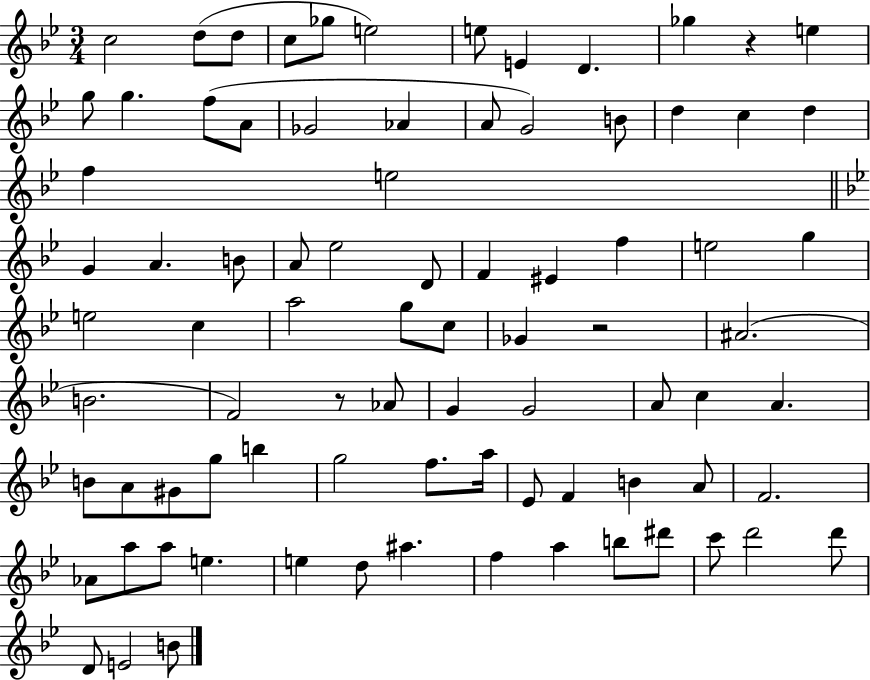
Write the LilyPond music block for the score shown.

{
  \clef treble
  \numericTimeSignature
  \time 3/4
  \key bes \major
  c''2 d''8( d''8 | c''8 ges''8 e''2) | e''8 e'4 d'4. | ges''4 r4 e''4 | \break g''8 g''4. f''8( a'8 | ges'2 aes'4 | a'8 g'2) b'8 | d''4 c''4 d''4 | \break f''4 e''2 | \bar "||" \break \key bes \major g'4 a'4. b'8 | a'8 ees''2 d'8 | f'4 eis'4 f''4 | e''2 g''4 | \break e''2 c''4 | a''2 g''8 c''8 | ges'4 r2 | ais'2.( | \break b'2. | f'2) r8 aes'8 | g'4 g'2 | a'8 c''4 a'4. | \break b'8 a'8 gis'8 g''8 b''4 | g''2 f''8. a''16 | ees'8 f'4 b'4 a'8 | f'2. | \break aes'8 a''8 a''8 e''4. | e''4 d''8 ais''4. | f''4 a''4 b''8 dis'''8 | c'''8 d'''2 d'''8 | \break d'8 e'2 b'8 | \bar "|."
}